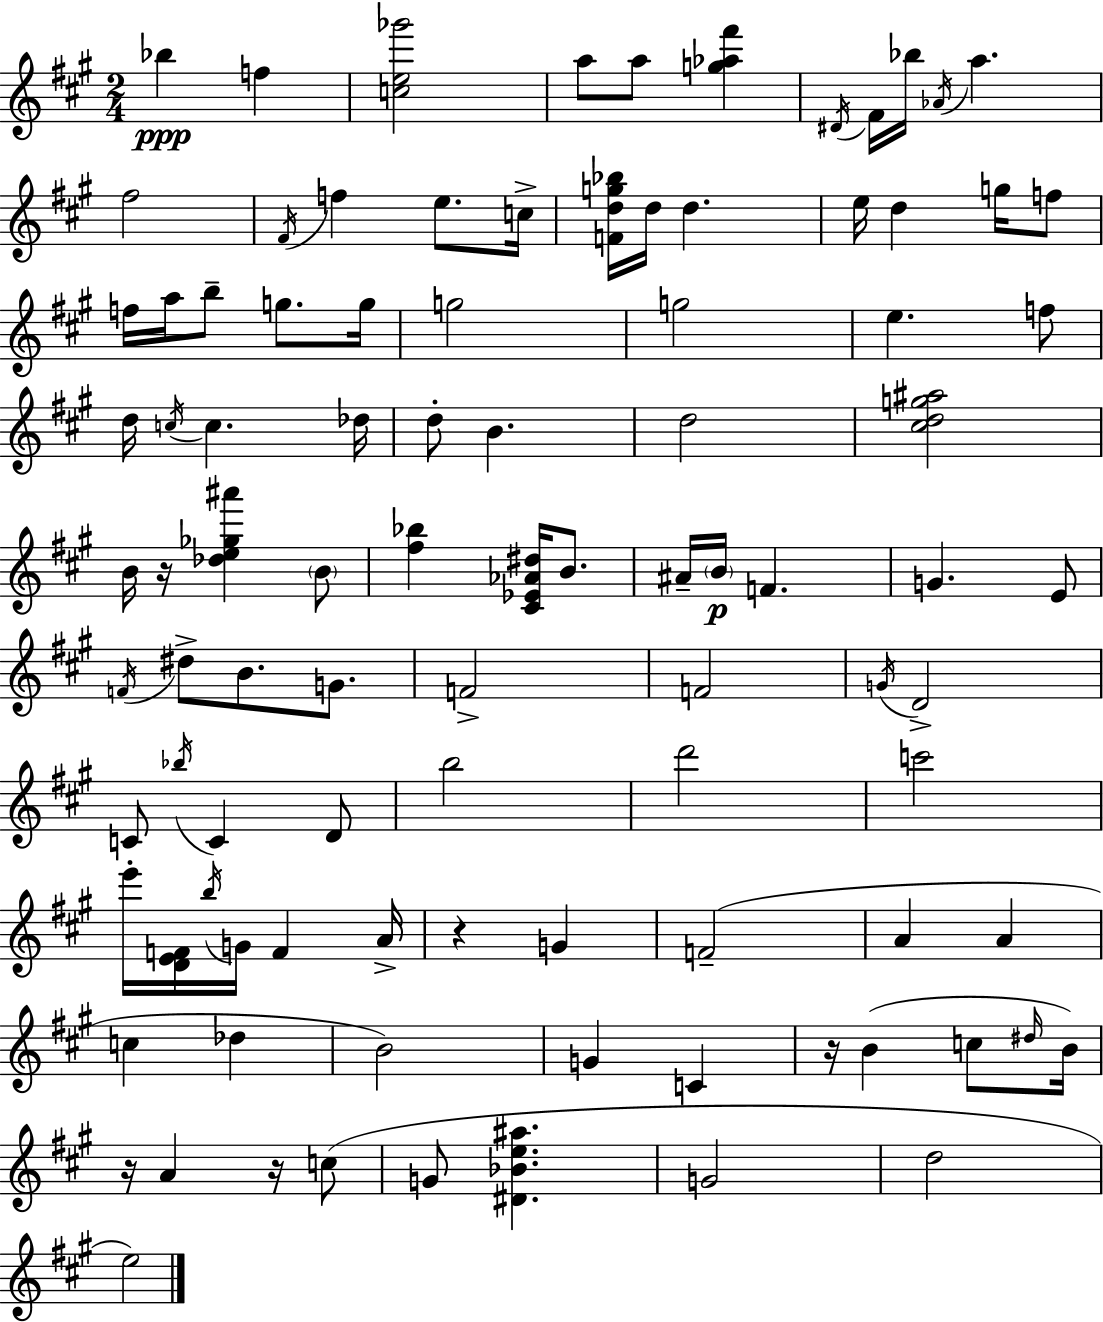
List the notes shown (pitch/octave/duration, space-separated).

Bb5/q F5/q [C5,E5,Gb6]/h A5/e A5/e [G5,Ab5,F#6]/q {D#4/s} F#4/s Bb5/s {Ab4/s} A5/q. F#5/h {F#4/s} F5/q E5/e. C5/s [F4,D5,G5,Bb5]/s D5/s D5/q. E5/s D5/q G5/s F5/e F5/s A5/s B5/e G5/e. G5/s G5/h G5/h E5/q. F5/e D5/s {C5/s} C5/q. Db5/s D5/e B4/q. D5/h [C#5,D5,G5,A#5]/h B4/s R/s [Db5,E5,Gb5,A#6]/q B4/e [F#5,Bb5]/q [C#4,Eb4,Ab4,D#5]/s B4/e. A#4/s B4/s F4/q. G4/q. E4/e {F4/s} D#5/e B4/e. G4/e. F4/h F4/h {G4/s} D4/h C4/e {Bb5/s} C4/q D4/e B5/h D6/h C6/h E6/s [D4,E4,F4]/s {B5/s} G4/s F4/q A4/s R/q G4/q F4/h A4/q A4/q C5/q Db5/q B4/h G4/q C4/q R/s B4/q C5/e {D#5/s} B4/s R/s A4/q R/s C5/e G4/e [D#4,Bb4,E5,A#5]/q. G4/h D5/h E5/h